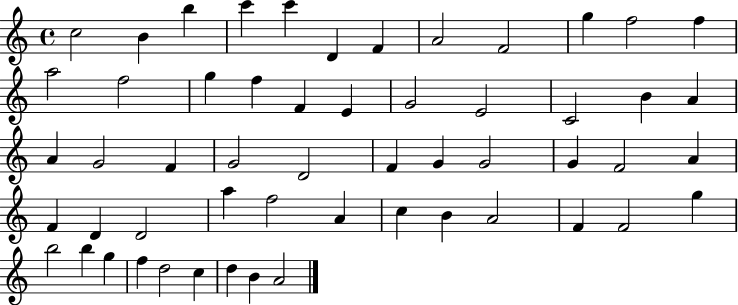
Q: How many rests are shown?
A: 0